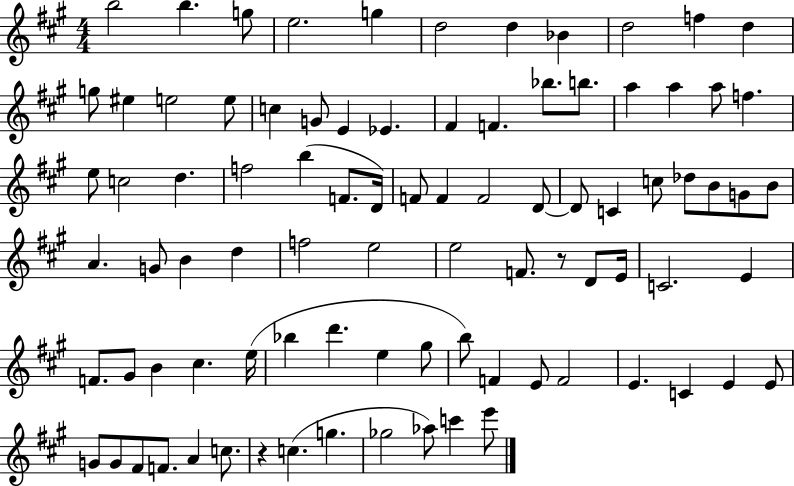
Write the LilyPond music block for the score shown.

{
  \clef treble
  \numericTimeSignature
  \time 4/4
  \key a \major
  b''2 b''4. g''8 | e''2. g''4 | d''2 d''4 bes'4 | d''2 f''4 d''4 | \break g''8 eis''4 e''2 e''8 | c''4 g'8 e'4 ees'4. | fis'4 f'4. bes''8. b''8. | a''4 a''4 a''8 f''4. | \break e''8 c''2 d''4. | f''2 b''4( f'8. d'16) | f'8 f'4 f'2 d'8~ | d'8 c'4 c''8 des''8 b'8 g'8 b'8 | \break a'4. g'8 b'4 d''4 | f''2 e''2 | e''2 f'8. r8 d'8 e'16 | c'2. e'4 | \break f'8. gis'8 b'4 cis''4. e''16( | bes''4 d'''4. e''4 gis''8 | b''8) f'4 e'8 f'2 | e'4. c'4 e'4 e'8 | \break g'8 g'8 fis'8 f'8. a'4 c''8. | r4 c''4.( g''4. | ges''2 aes''8) c'''4 e'''8 | \bar "|."
}